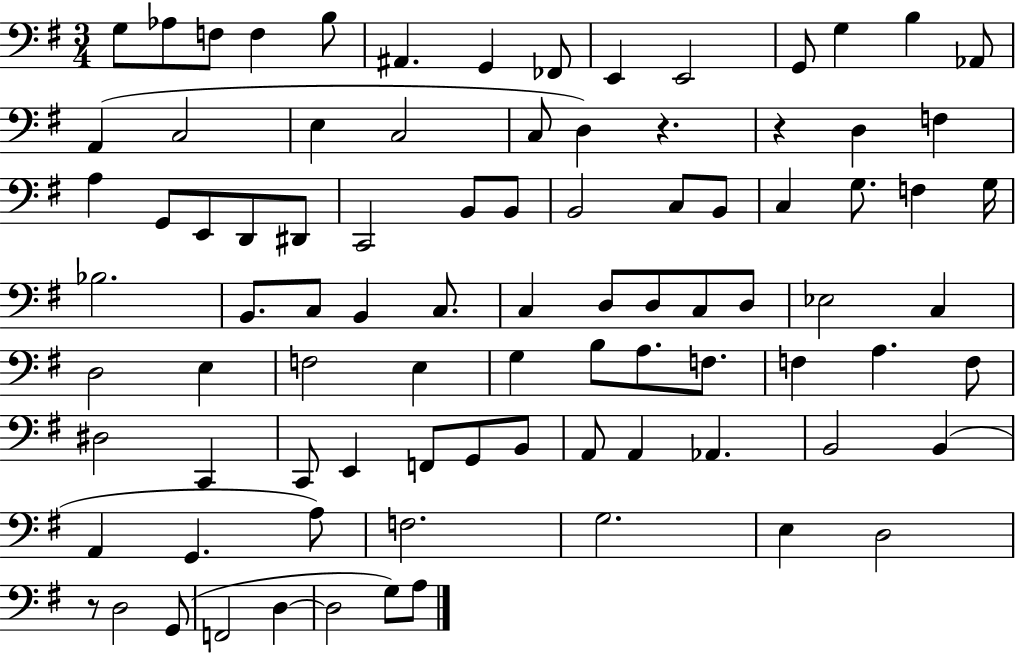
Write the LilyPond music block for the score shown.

{
  \clef bass
  \numericTimeSignature
  \time 3/4
  \key g \major
  g8 aes8 f8 f4 b8 | ais,4. g,4 fes,8 | e,4 e,2 | g,8 g4 b4 aes,8 | \break a,4( c2 | e4 c2 | c8 d4) r4. | r4 d4 f4 | \break a4 g,8 e,8 d,8 dis,8 | c,2 b,8 b,8 | b,2 c8 b,8 | c4 g8. f4 g16 | \break bes2. | b,8. c8 b,4 c8. | c4 d8 d8 c8 d8 | ees2 c4 | \break d2 e4 | f2 e4 | g4 b8 a8. f8. | f4 a4. f8 | \break dis2 c,4 | c,8 e,4 f,8 g,8 b,8 | a,8 a,4 aes,4. | b,2 b,4( | \break a,4 g,4. a8) | f2. | g2. | e4 d2 | \break r8 d2 g,8( | f,2 d4~ | d2 g8) a8 | \bar "|."
}